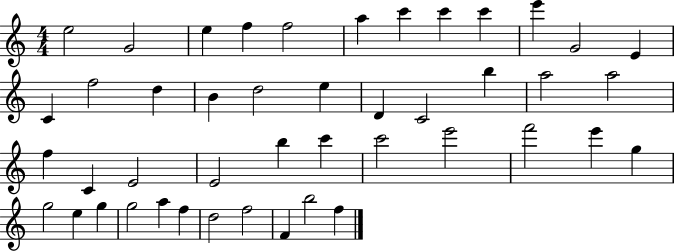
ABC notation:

X:1
T:
M:4/4
L:1/8
K:C
e4 G4 | e2 f2 f4 | a2 c'2 c'2 c'2 | e'2 G4 E2 |
C2 f4 d2 | B2 d4 e2 | D2 C4 b2 | a4 a4 |
f2 C2 E4 | E4 b2 c'2 | c'4 e'4 | f'4 e'2 g2 |
g4 e2 g2 | g4 a2 f2 | d4 f4 | F2 b4 f2 |]